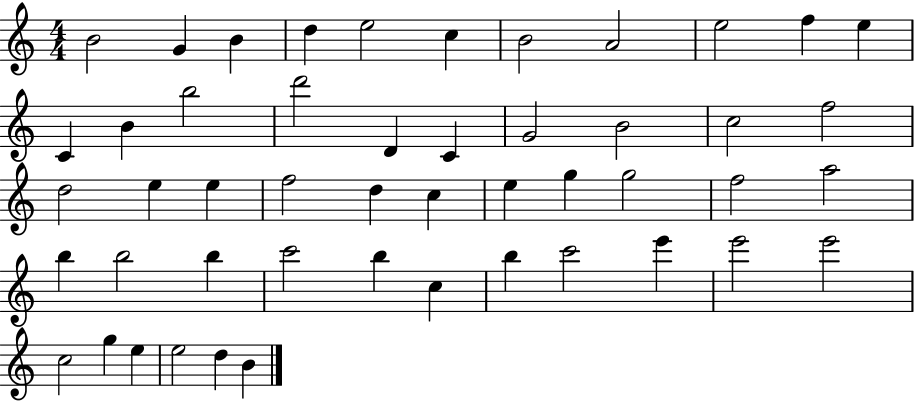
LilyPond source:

{
  \clef treble
  \numericTimeSignature
  \time 4/4
  \key c \major
  b'2 g'4 b'4 | d''4 e''2 c''4 | b'2 a'2 | e''2 f''4 e''4 | \break c'4 b'4 b''2 | d'''2 d'4 c'4 | g'2 b'2 | c''2 f''2 | \break d''2 e''4 e''4 | f''2 d''4 c''4 | e''4 g''4 g''2 | f''2 a''2 | \break b''4 b''2 b''4 | c'''2 b''4 c''4 | b''4 c'''2 e'''4 | e'''2 e'''2 | \break c''2 g''4 e''4 | e''2 d''4 b'4 | \bar "|."
}